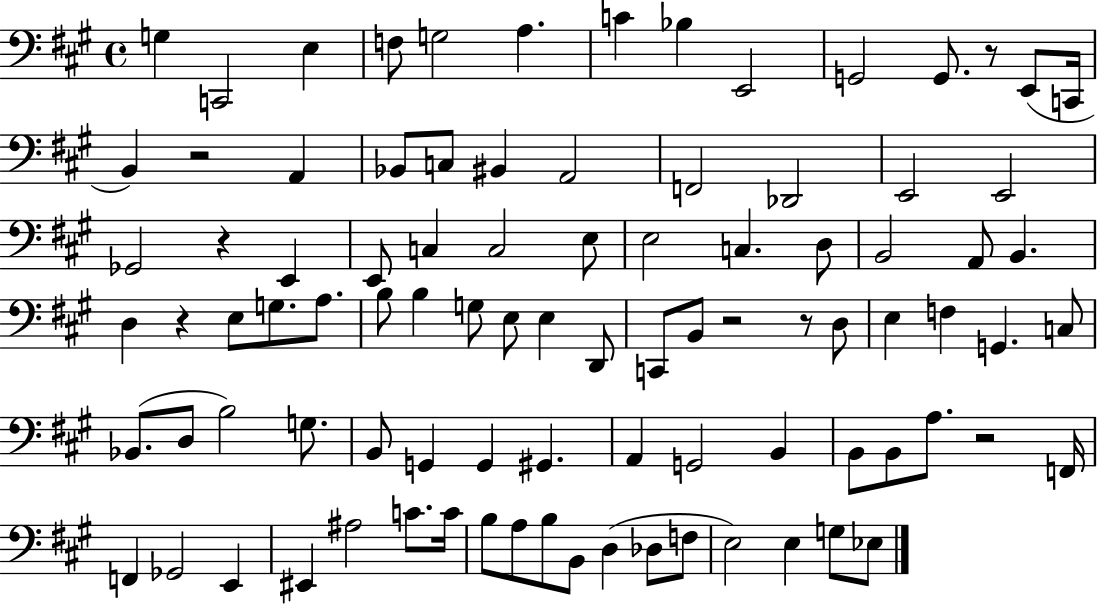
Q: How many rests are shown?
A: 7